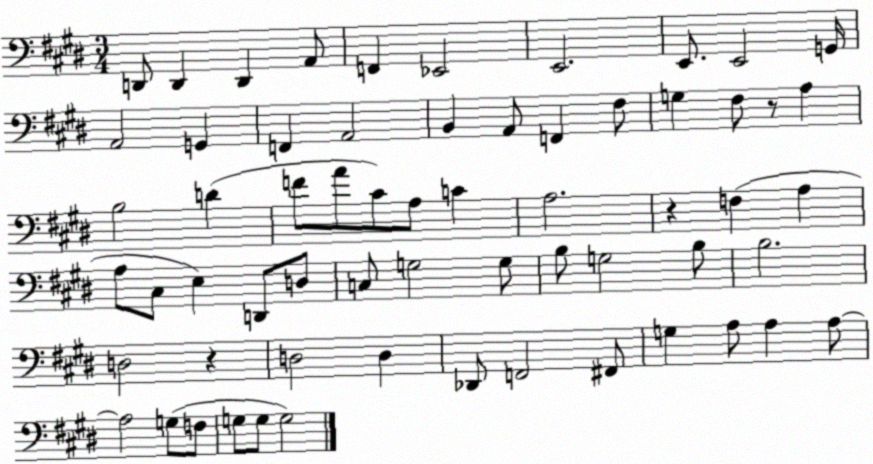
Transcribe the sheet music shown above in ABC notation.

X:1
T:
M:3/4
L:1/8
K:E clef=bass
=D,, =D,,2 =D,,2 A,, | =F,,2 _E,,4 | E,,6 | E,,3/2 E,,4 =G,,/2 |
A,,4 =G,,2 | =F,,2 A,,4 | B,,2 A,, =F,,2 ^F, | =G,2 F, z A,2 |
B,4 (=D2 | =F A C) A, =C2 | A,6 | z2 (=F,2 A,2 |
A, C, E,2) =D,, =D, | =C, =G,4 =G, | B, =G,4 B, | B,6 |
=D,4 z2 | =D,4 =D,2 | _D,, =F,,4 ^F,, | =G,2 A, A,2 A,- |
A,4 (=G, =F, | =G, =G, =G,4) |]